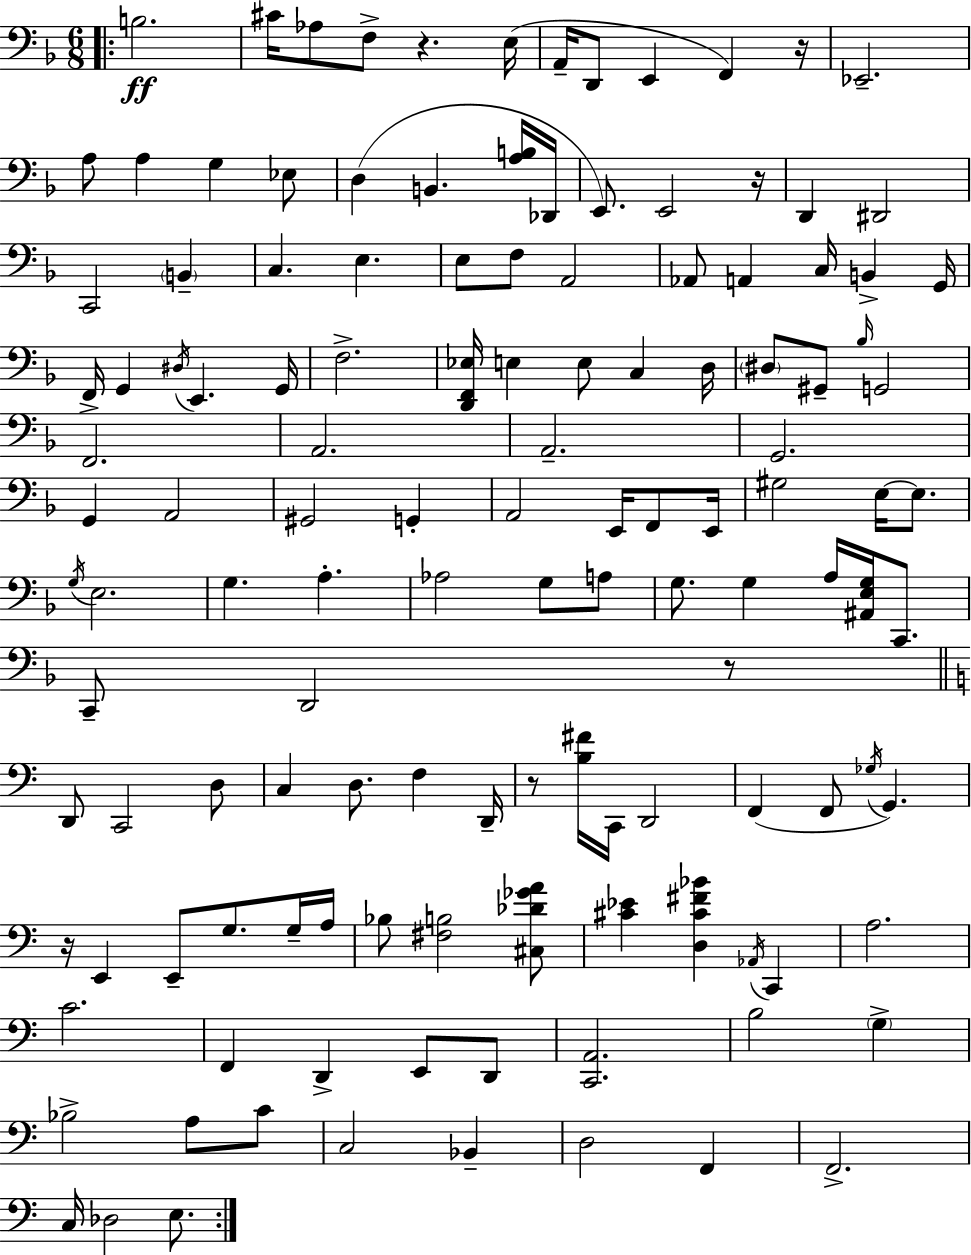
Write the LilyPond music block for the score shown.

{
  \clef bass
  \numericTimeSignature
  \time 6/8
  \key d \minor
  \repeat volta 2 { \bar ".|:" b2.\ff | cis'16 aes8 f8-> r4. e16( | a,16-- d,8 e,4 f,4) r16 | ees,2.-- | \break a8 a4 g4 ees8 | d4( b,4. <a b>16 des,16 | e,8.) e,2 r16 | d,4 dis,2 | \break c,2 \parenthesize b,4-- | c4. e4. | e8 f8 a,2 | aes,8 a,4 c16 b,4-> g,16 | \break f,16-> g,4 \acciaccatura { dis16 } e,4. g,16 | f2.-> | <d, f, ees>16 e4 e8 c4 d16 | \parenthesize dis8 gis,8-- \grace { bes16 } g,2 | \break f,2. | a,2. | a,2.-- | g,2. | \break g,4 a,2 | gis,2 g,4-. | a,2 e,16 f,8 e,16 | gis2 e16~ e8. | \break \acciaccatura { g16 } e2. | g4. a4.-. | aes2 g8 a8 | g8. g4 a16 <ais, e g>16 c,8. | \break c,8-- d,2 r8 | \bar "||" \break \key c \major d,8 c,2 d8 | c4 d8. f4 d,16-- | r8 <b fis'>16 c,16 d,2 | f,4( f,8 \acciaccatura { ges16 } g,4.) | \break r16 e,4 e,8-- g8. g16-- a16 | bes8 <fis b>2 <cis des' ges' a'>8 | <cis' ees'>4 <d cis' fis' bes'>4 \acciaccatura { aes,16 } c,4 | a2. | \break c'2. | f,4 d,4-> e,8 d,8 | <c, a,>2. | b2 \parenthesize g4-> | \break bes2-> a8 c'8 | c2 bes,4-- | d2 f,4 | f,2.-> | \break c16 des2 e8. | }
}